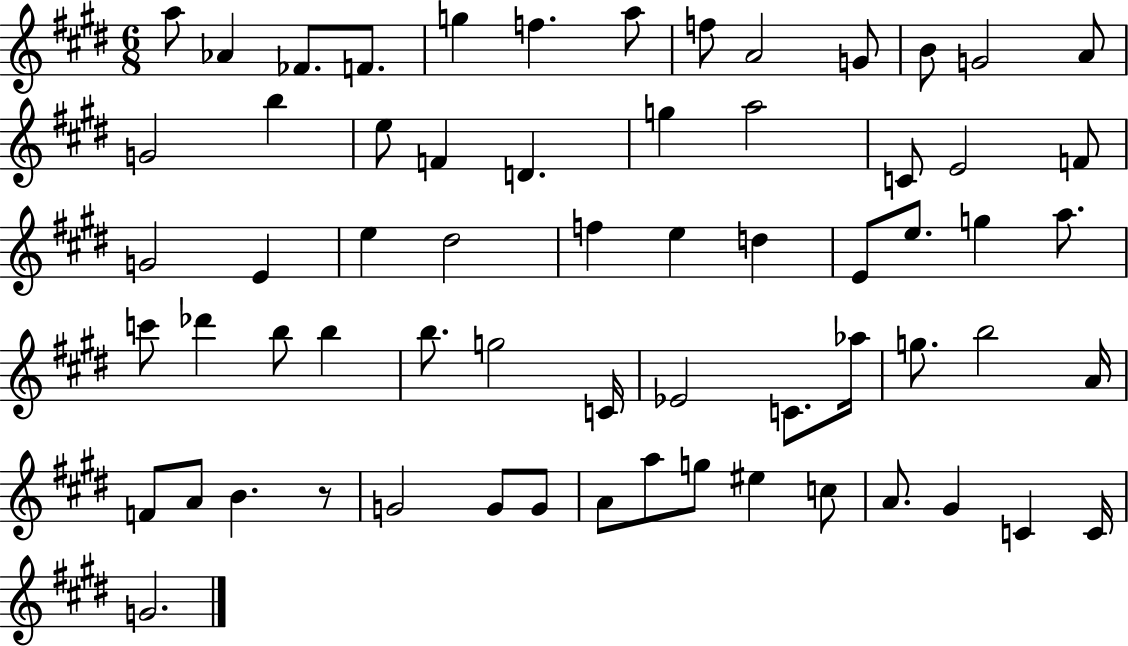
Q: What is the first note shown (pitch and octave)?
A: A5